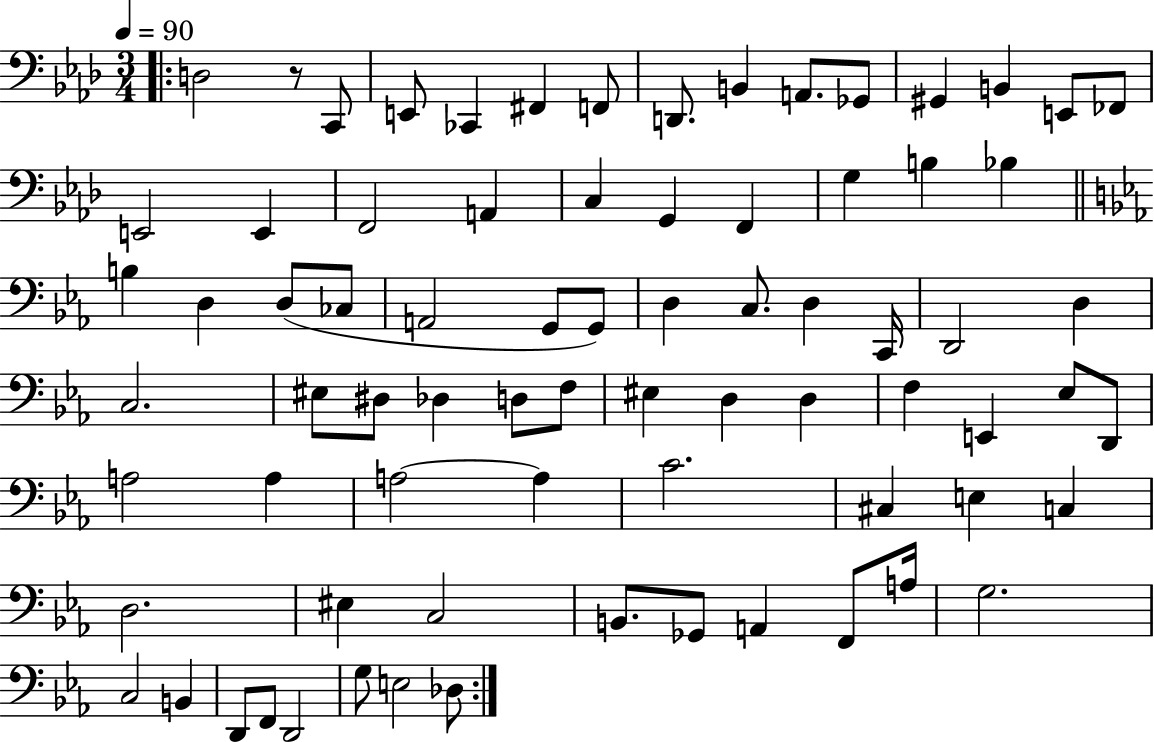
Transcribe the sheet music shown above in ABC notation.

X:1
T:
M:3/4
L:1/8
Q:1/4=90
K:Ab clef=bass
|: =D,4 z C,, | =E,, _C,,2 ^F,,2 =F,, | =D,,3/2 =B,,2 =A,,3/2 _G,, | ^G,,2 =B,,2 =E,, _F,, |
=E,,4 =E,,2 | F,,4 =A,,2 | C,2 G,,2 F,,2 | G,2 =B,2 _B,2 ||
K:Eb clef=bass
=B,2 D,2 (D, _C, | =A,,4 G,, G,,) | D,2 C,3/2 D,2 C,,/2 | D,,4 D,2 |
C,6 | ^E, ^D, _D,2 =D, F, | ^E,2 D,2 D,2 | F,2 =E,,2 _E, D,, |
=A,4 =A,2 | =A,4- =A,2 | C6 | ^C,2 =E,2 =C,2 |
D,6 | ^E,2 C,4 | =B,,3/2 _G,, =A,,2 F,, =A,/2 | G,6 |
C,4 =B,,2 | D,, F,, D,,4 | G, =E,4 _D, :|